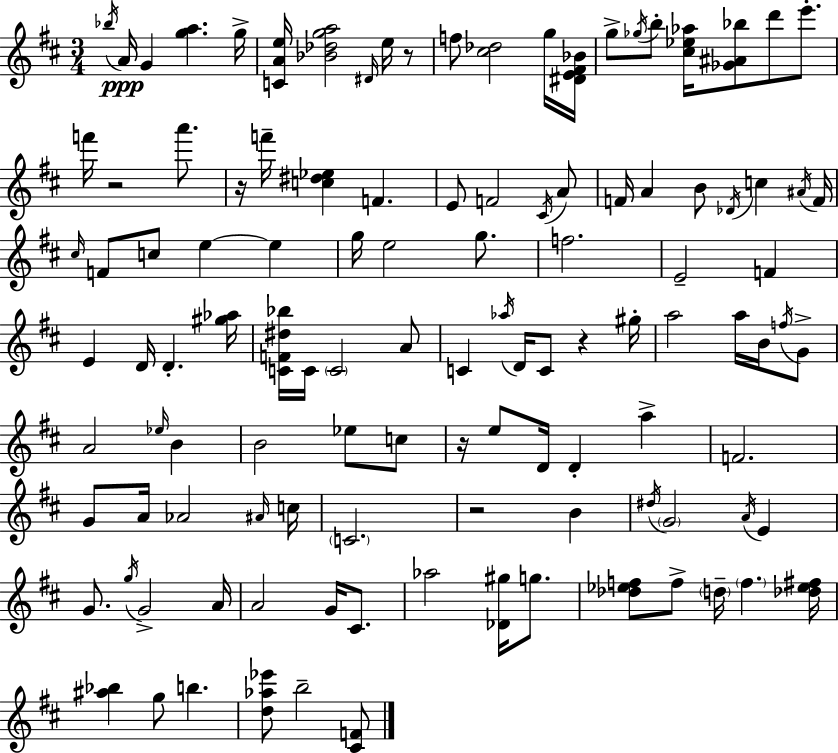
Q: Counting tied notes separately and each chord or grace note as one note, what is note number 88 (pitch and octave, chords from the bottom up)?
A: G4